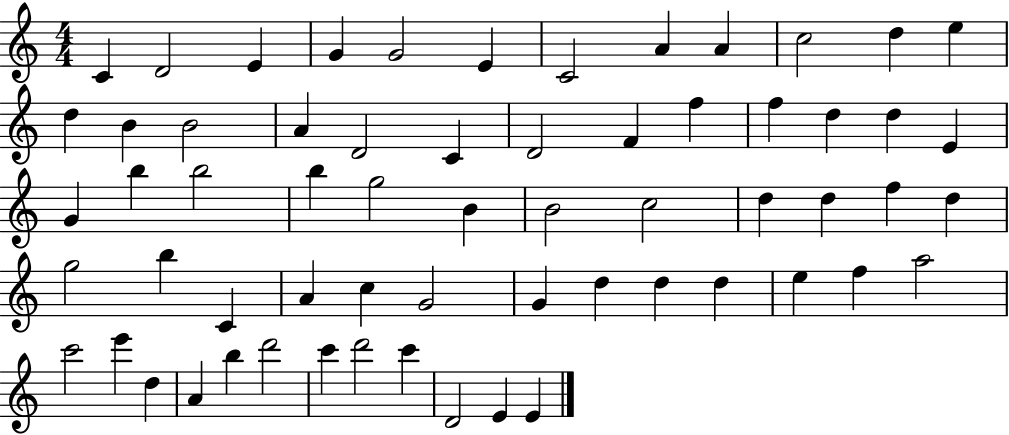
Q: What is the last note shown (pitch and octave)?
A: E4